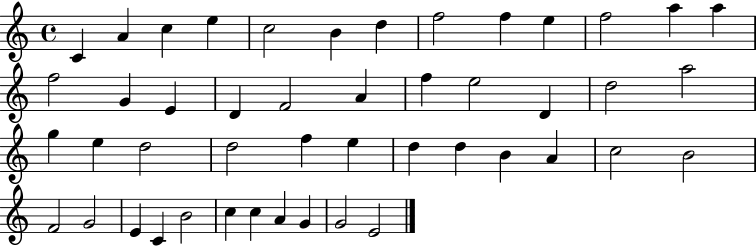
{
  \clef treble
  \time 4/4
  \defaultTimeSignature
  \key c \major
  c'4 a'4 c''4 e''4 | c''2 b'4 d''4 | f''2 f''4 e''4 | f''2 a''4 a''4 | \break f''2 g'4 e'4 | d'4 f'2 a'4 | f''4 e''2 d'4 | d''2 a''2 | \break g''4 e''4 d''2 | d''2 f''4 e''4 | d''4 d''4 b'4 a'4 | c''2 b'2 | \break f'2 g'2 | e'4 c'4 b'2 | c''4 c''4 a'4 g'4 | g'2 e'2 | \break \bar "|."
}